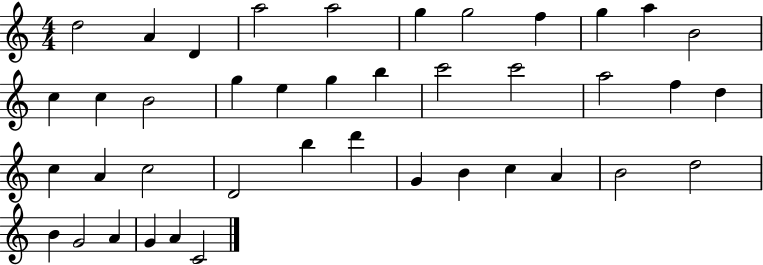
X:1
T:
M:4/4
L:1/8
K:C
d4 A2 D2 | a4 a4 | g2 g4 f2 | g2 a2 B4 |
c2 c2 B4 | g2 e2 g2 b2 | c'4 c'4 | a4 f2 d2 |
c2 A2 c4 | D4 b2 d'2 | G2 B2 c2 A2 | B4 d4 |
B2 G4 A2 | G2 A2 C4 |]